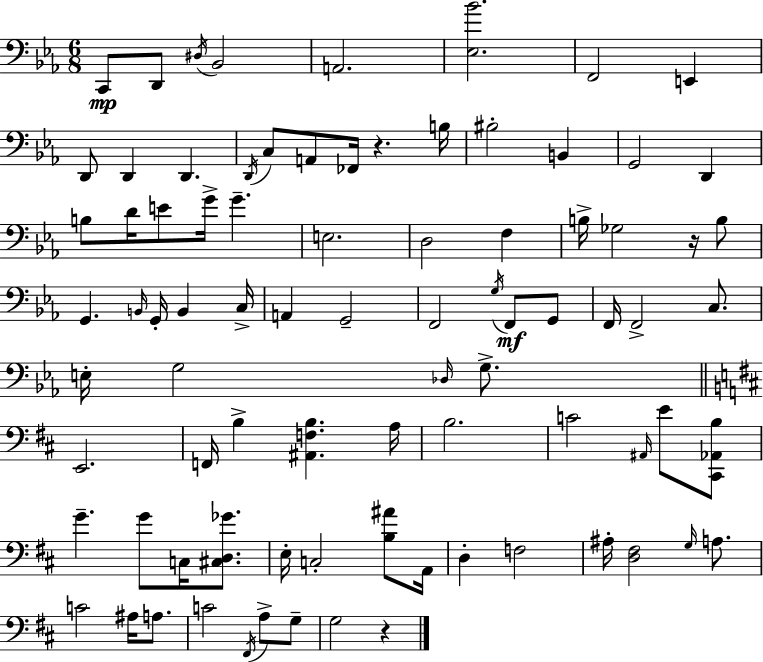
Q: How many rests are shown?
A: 3